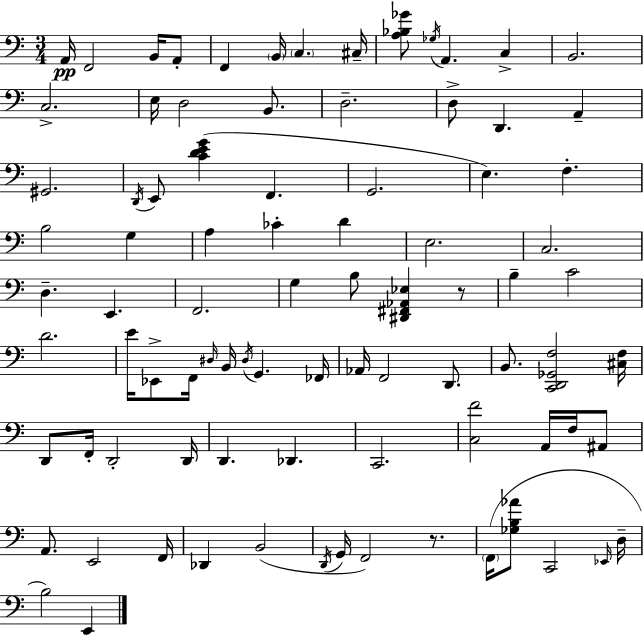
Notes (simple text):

A2/s F2/h B2/s A2/e F2/q B2/s C3/q. C#3/s [A3,Bb3,Gb4]/e {Gb3/s} A2/q. C3/q B2/h. C3/h. E3/s D3/h B2/e. D3/h. D3/e D2/q. A2/q G#2/h. {D2/s} E2/e [C4,D4,E4,G4]/q F2/q. G2/h. E3/q. F3/q. B3/h G3/q A3/q Cb4/q D4/q E3/h. C3/h. D3/q. E2/q. F2/h. G3/q B3/e [D#2,F#2,Ab2,Eb3]/q R/e B3/q C4/h D4/h. E4/s Eb2/e F2/s {D#3/s} B2/s {D#3/s} G2/q. Fb2/s Ab2/s F2/h D2/e. B2/e. [C2,D2,Gb2,F3]/h [C#3,F3]/s D2/e F2/s D2/h D2/s D2/q. Db2/q. C2/h. [C3,F4]/h A2/s F3/s A#2/e A2/e. E2/h F2/s Db2/q B2/h {D2/s} G2/s F2/h R/e. F2/s [Gb3,B3,Ab4]/e C2/h {Eb2/s} D3/s B3/h E2/q